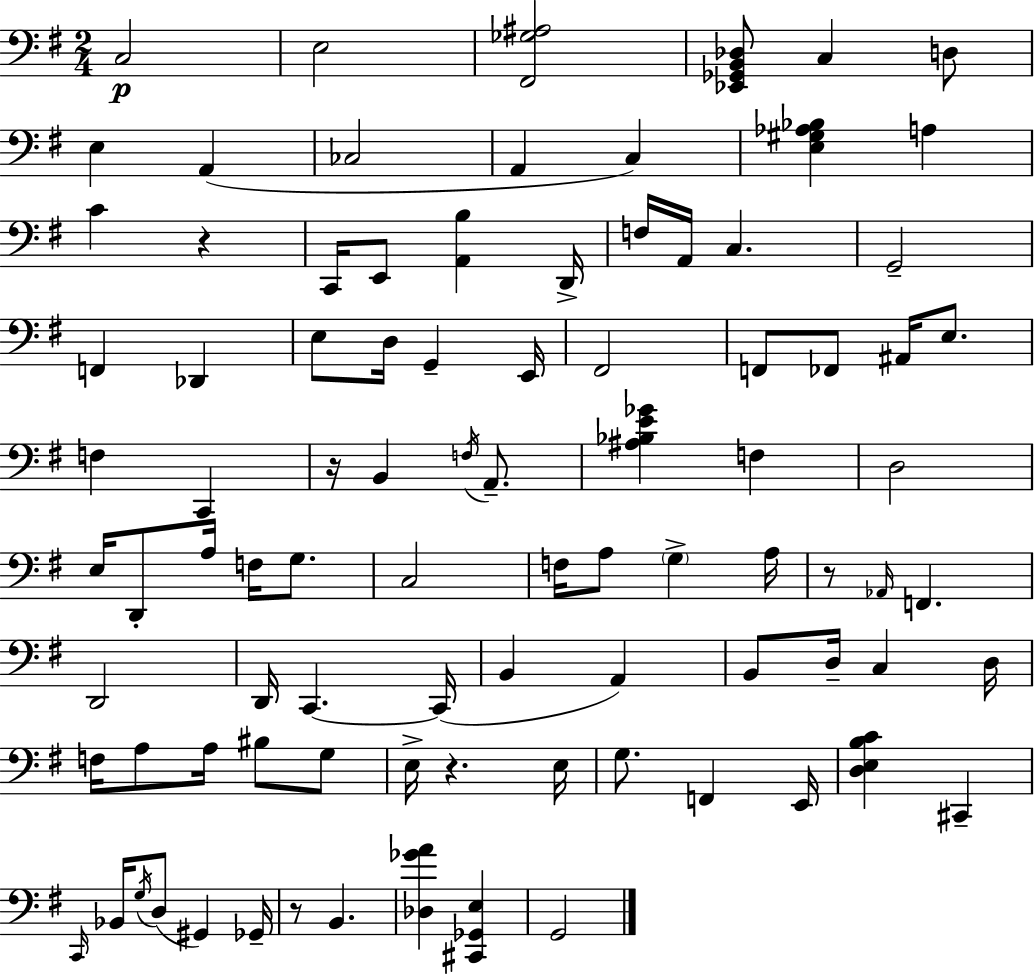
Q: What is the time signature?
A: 2/4